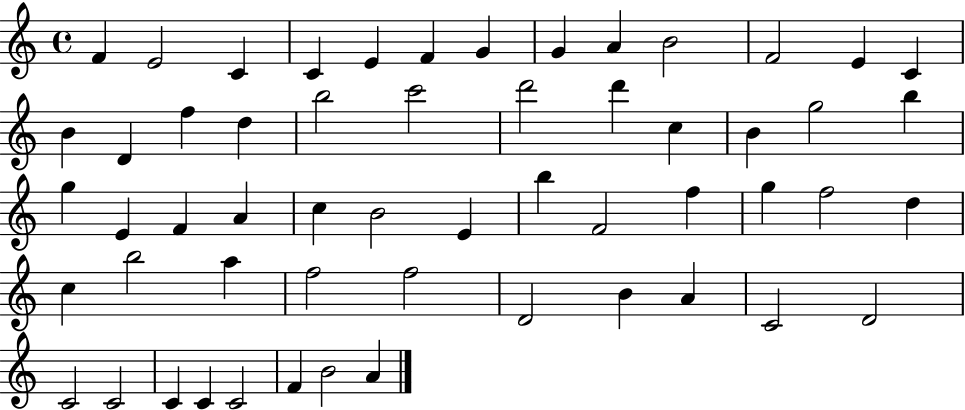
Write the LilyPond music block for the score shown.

{
  \clef treble
  \time 4/4
  \defaultTimeSignature
  \key c \major
  f'4 e'2 c'4 | c'4 e'4 f'4 g'4 | g'4 a'4 b'2 | f'2 e'4 c'4 | \break b'4 d'4 f''4 d''4 | b''2 c'''2 | d'''2 d'''4 c''4 | b'4 g''2 b''4 | \break g''4 e'4 f'4 a'4 | c''4 b'2 e'4 | b''4 f'2 f''4 | g''4 f''2 d''4 | \break c''4 b''2 a''4 | f''2 f''2 | d'2 b'4 a'4 | c'2 d'2 | \break c'2 c'2 | c'4 c'4 c'2 | f'4 b'2 a'4 | \bar "|."
}